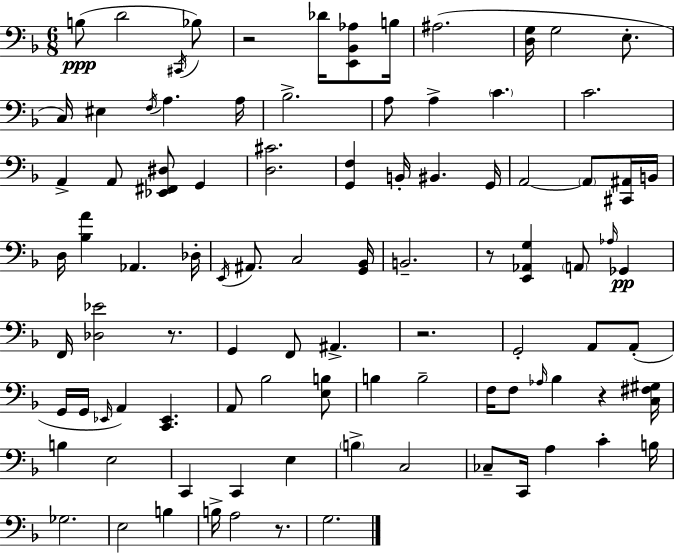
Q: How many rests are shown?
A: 6